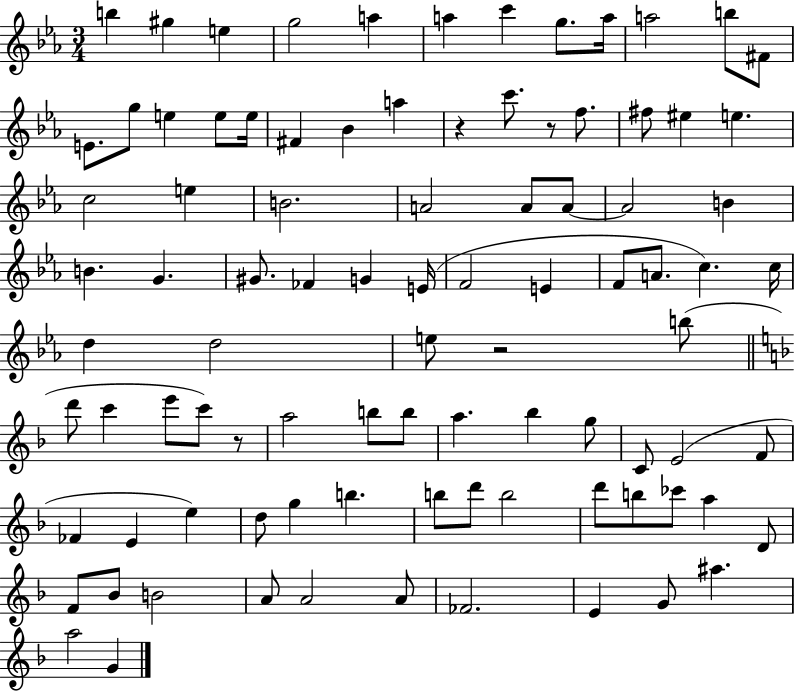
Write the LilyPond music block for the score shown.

{
  \clef treble
  \numericTimeSignature
  \time 3/4
  \key ees \major
  b''4 gis''4 e''4 | g''2 a''4 | a''4 c'''4 g''8. a''16 | a''2 b''8 fis'8 | \break e'8. g''8 e''4 e''8 e''16 | fis'4 bes'4 a''4 | r4 c'''8. r8 f''8. | fis''8 eis''4 e''4. | \break c''2 e''4 | b'2. | a'2 a'8 a'8~ | a'2 b'4 | \break b'4. g'4. | gis'8. fes'4 g'4 e'16( | f'2 e'4 | f'8 a'8. c''4.) c''16 | \break d''4 d''2 | e''8 r2 b''8( | \bar "||" \break \key f \major d'''8 c'''4 e'''8 c'''8) r8 | a''2 b''8 b''8 | a''4. bes''4 g''8 | c'8 e'2( f'8 | \break fes'4 e'4 e''4) | d''8 g''4 b''4. | b''8 d'''8 b''2 | d'''8 b''8 ces'''8 a''4 d'8 | \break f'8 bes'8 b'2 | a'8 a'2 a'8 | fes'2. | e'4 g'8 ais''4. | \break a''2 g'4 | \bar "|."
}